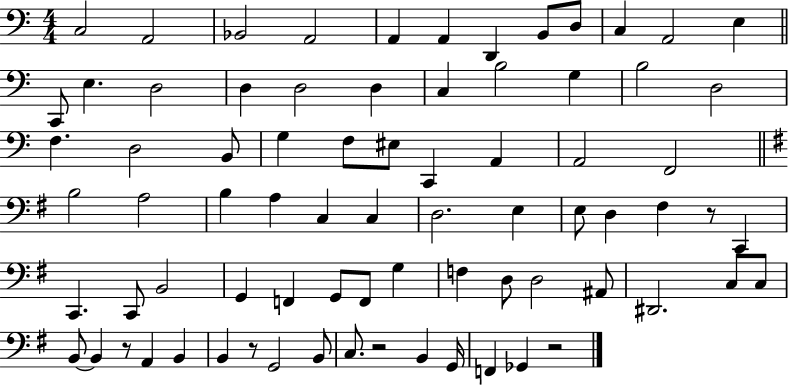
C3/h A2/h Bb2/h A2/h A2/q A2/q D2/q B2/e D3/e C3/q A2/h E3/q C2/e E3/q. D3/h D3/q D3/h D3/q C3/q B3/h G3/q B3/h D3/h F3/q. D3/h B2/e G3/q F3/e E#3/e C2/q A2/q A2/h F2/h B3/h A3/h B3/q A3/q C3/q C3/q D3/h. E3/q E3/e D3/q F#3/q R/e C2/q C2/q. C2/e B2/h G2/q F2/q G2/e F2/e G3/q F3/q D3/e D3/h A#2/e D#2/h. C3/e C3/e B2/e B2/q R/e A2/q B2/q B2/q R/e G2/h B2/e C3/e. R/h B2/q G2/s F2/q Gb2/q R/h